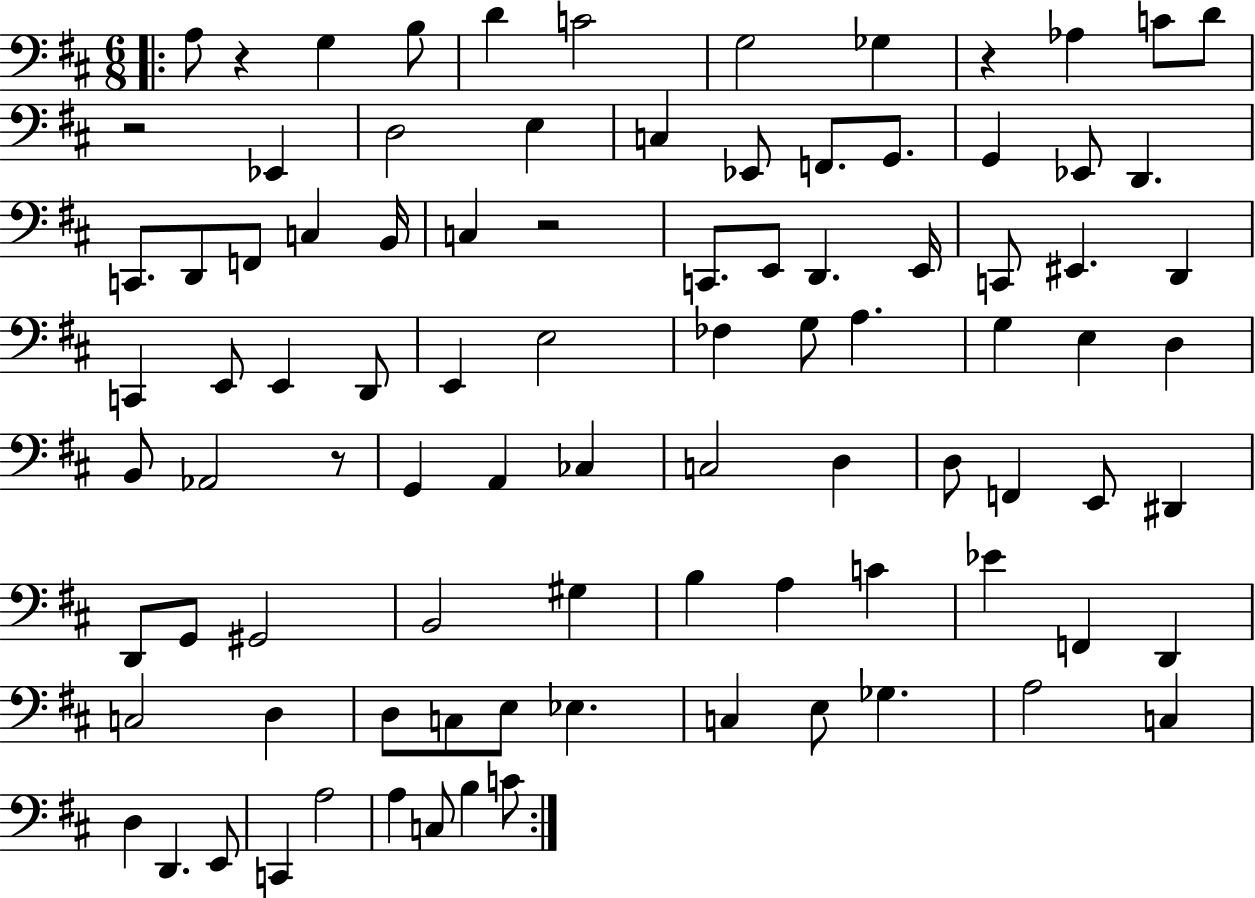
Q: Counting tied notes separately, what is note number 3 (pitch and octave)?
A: B3